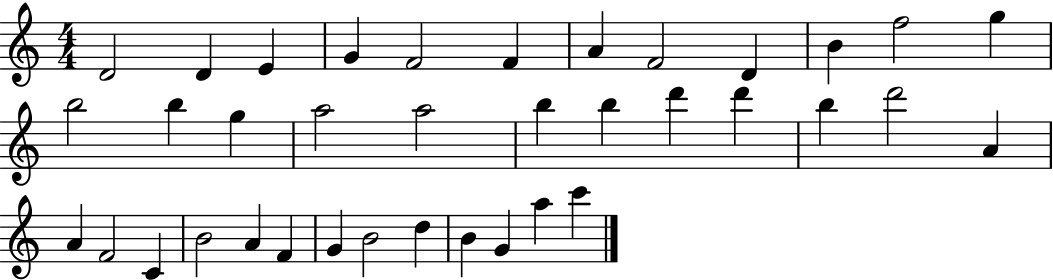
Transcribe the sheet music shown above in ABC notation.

X:1
T:
M:4/4
L:1/8
K:C
D4 D2 E2 | G2 F4 F2 | A2 F4 D2 | B2 f4 g2 |
b4 b2 g2 | a4 a4 | b2 b2 d'2 d'2 | b2 d'4 A2 |
A2 F4 C2 | B4 A2 F2 | G2 B4 d2 | B2 G2 a2 c'2 |]